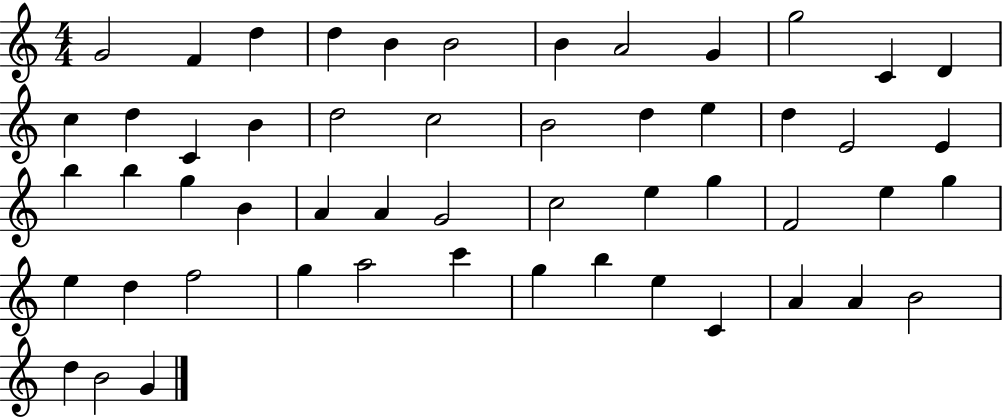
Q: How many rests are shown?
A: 0